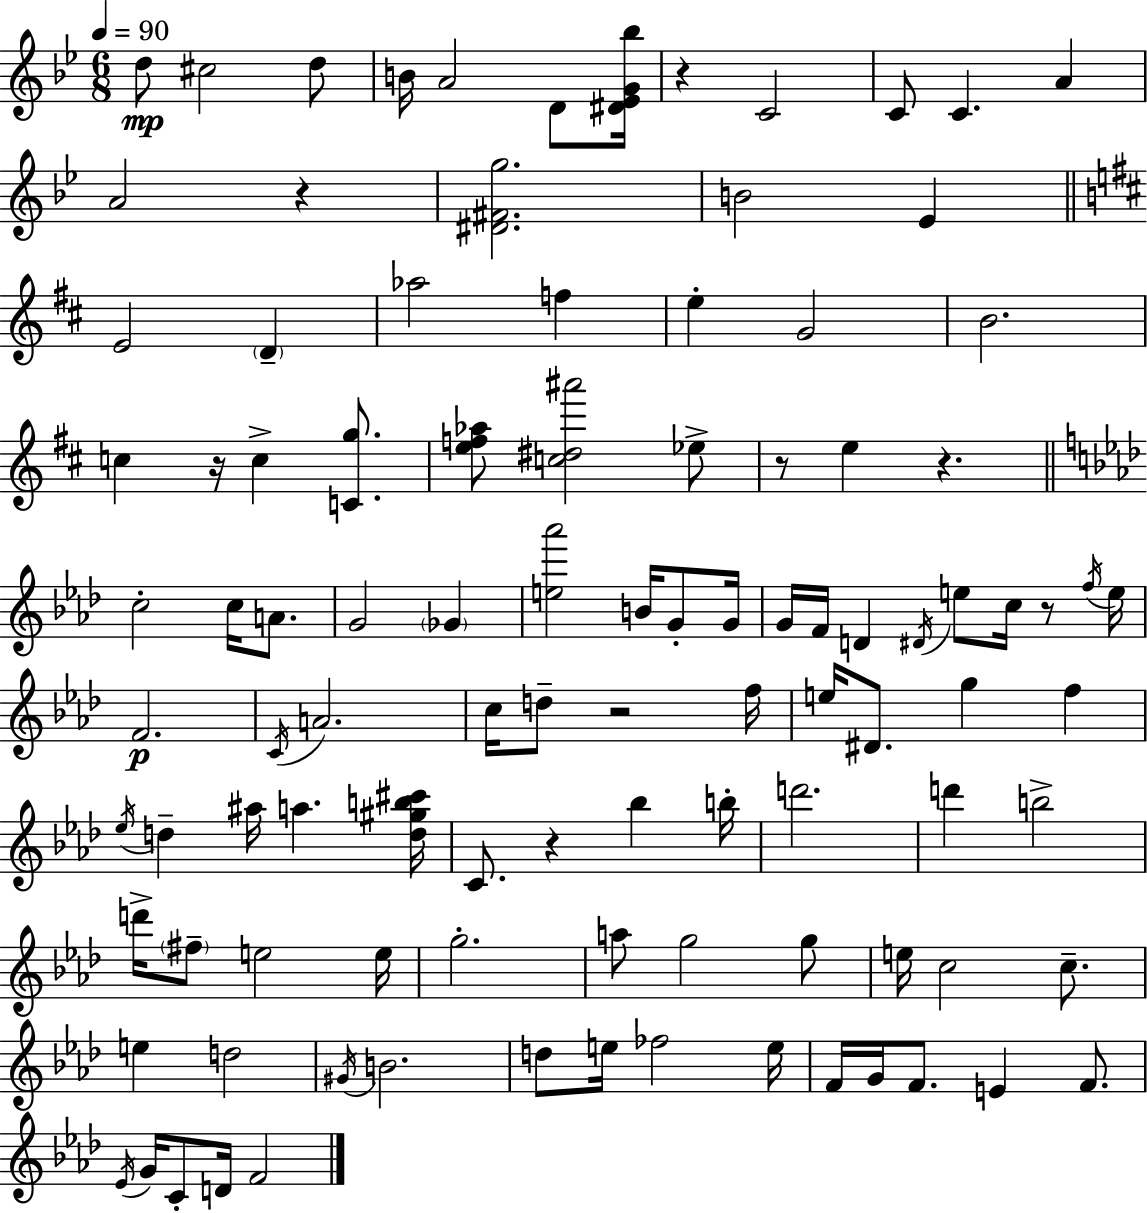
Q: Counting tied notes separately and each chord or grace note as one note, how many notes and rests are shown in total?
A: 104